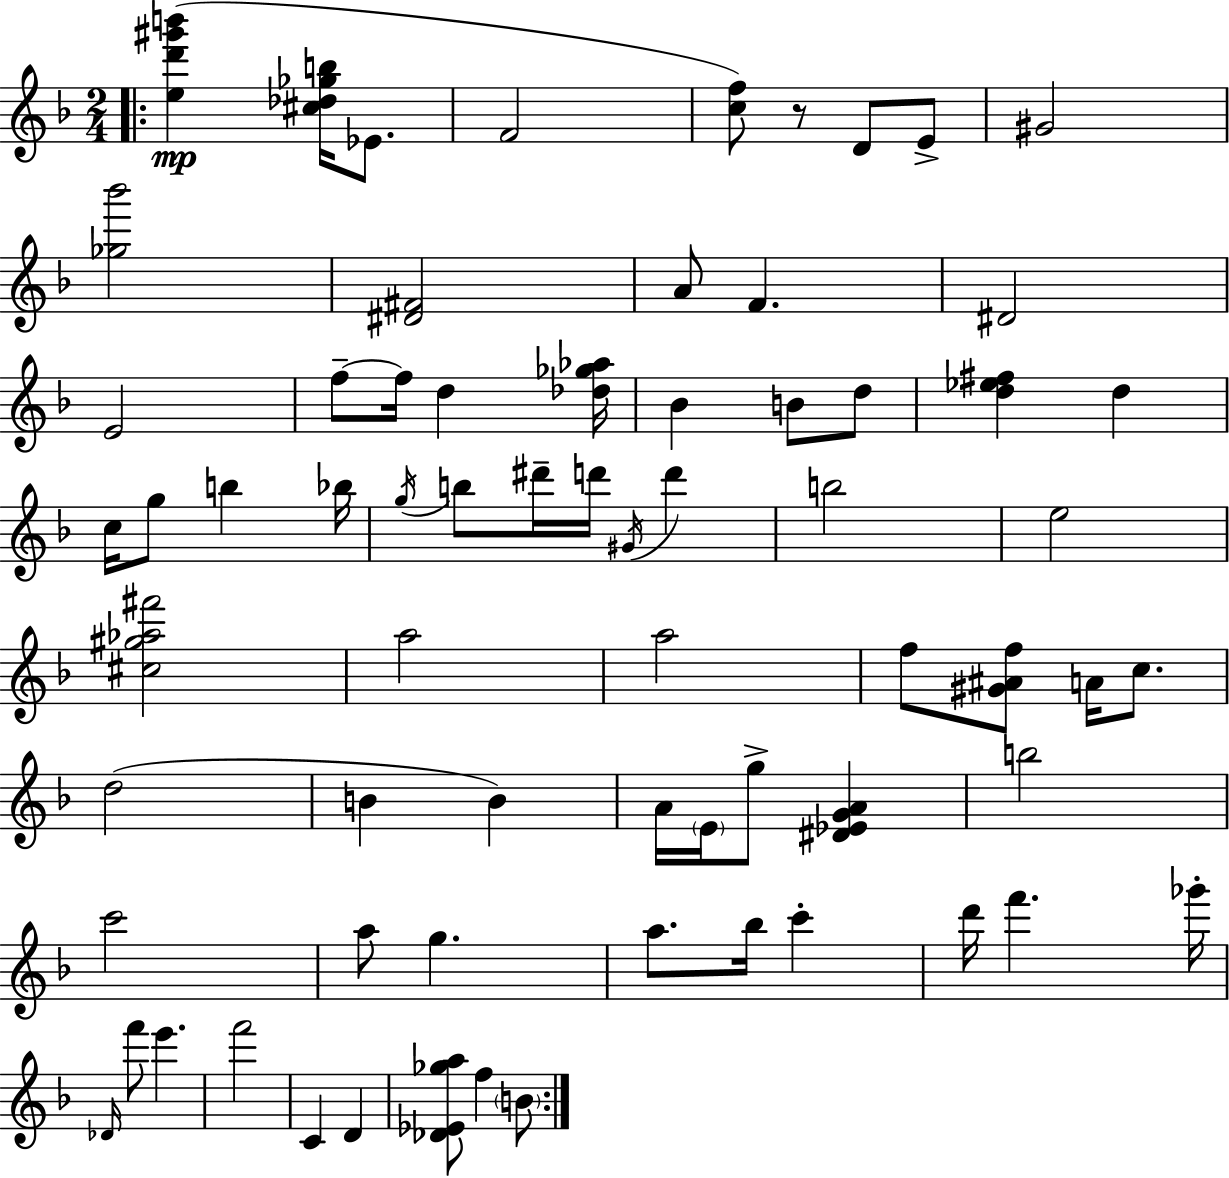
{
  \clef treble
  \numericTimeSignature
  \time 2/4
  \key d \minor
  \repeat volta 2 { \bar ".|:" <e'' d''' gis''' b'''>4(\mp <cis'' des'' ges'' b''>16 ees'8. | f'2 | <c'' f''>8) r8 d'8 e'8-> | gis'2 | \break <ges'' bes'''>2 | <dis' fis'>2 | a'8 f'4. | dis'2 | \break e'2 | f''8--~ f''16 d''4 <des'' ges'' aes''>16 | bes'4 b'8 d''8 | <d'' ees'' fis''>4 d''4 | \break c''16 g''8 b''4 bes''16 | \acciaccatura { g''16 } b''8 dis'''16-- d'''16 \acciaccatura { gis'16 } d'''4 | b''2 | e''2 | \break <cis'' gis'' aes'' fis'''>2 | a''2 | a''2 | f''8 <gis' ais' f''>8 a'16 c''8. | \break d''2( | b'4 b'4) | a'16 \parenthesize e'16 g''8-> <dis' ees' g' a'>4 | b''2 | \break c'''2 | a''8 g''4. | a''8. bes''16 c'''4-. | d'''16 f'''4. ges'''16-. | \break \grace { des'16 } f'''8 e'''4. | f'''2 | c'4 d'4 | <des' ees' ges'' a''>8 f''4 \parenthesize b'8 | \break }
}